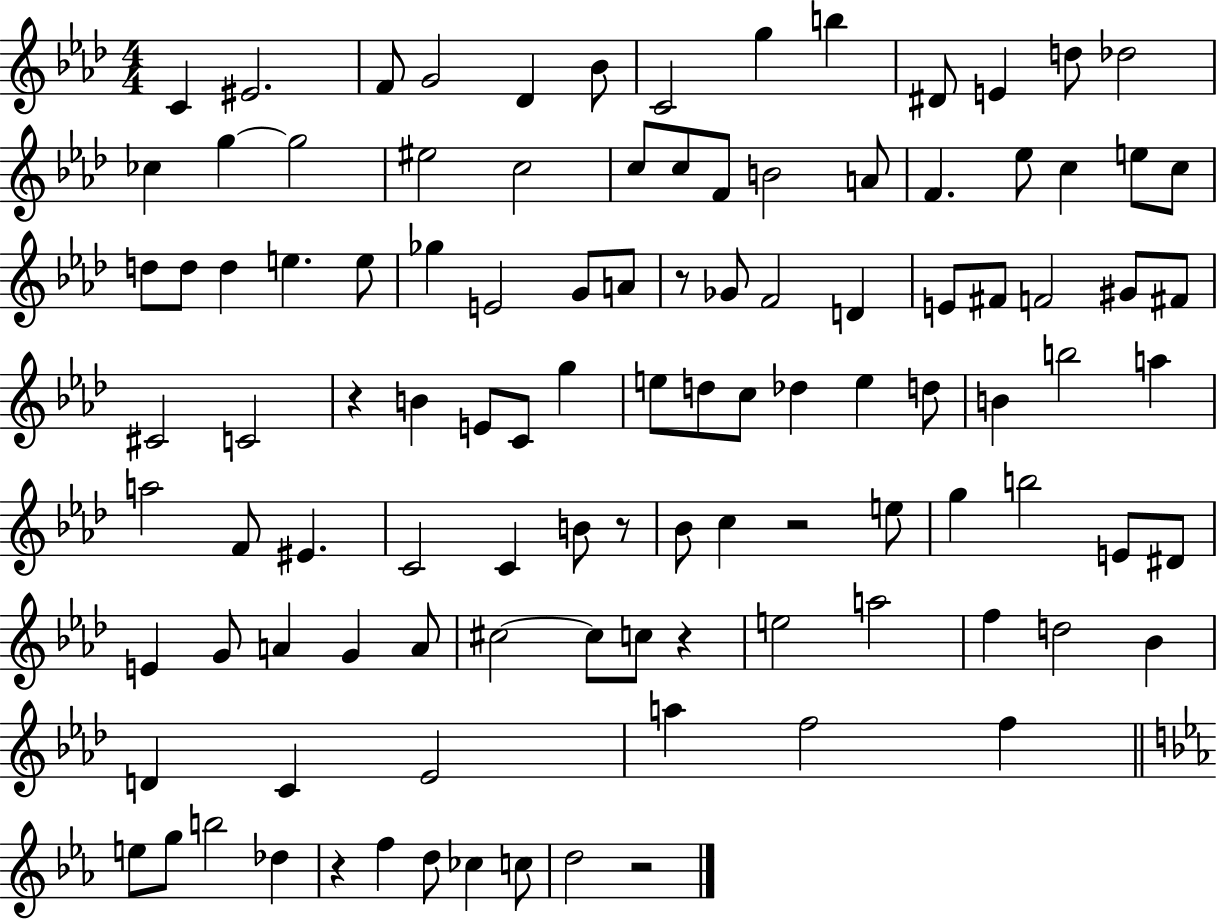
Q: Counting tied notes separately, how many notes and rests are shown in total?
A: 108